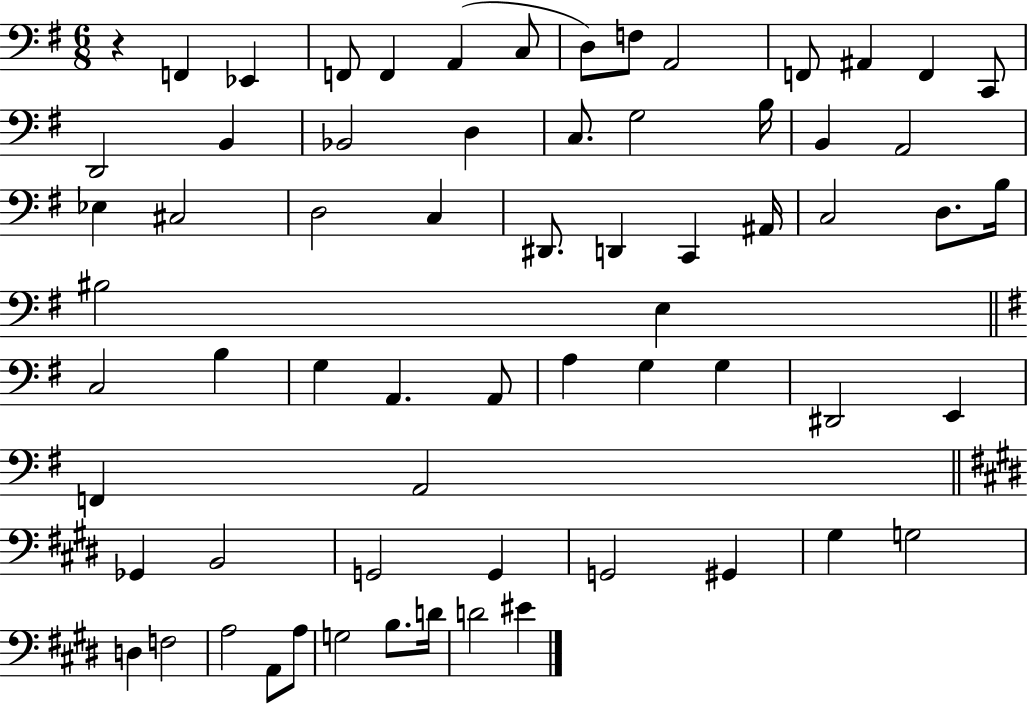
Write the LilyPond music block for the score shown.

{
  \clef bass
  \numericTimeSignature
  \time 6/8
  \key g \major
  r4 f,4 ees,4 | f,8 f,4 a,4( c8 | d8) f8 a,2 | f,8 ais,4 f,4 c,8 | \break d,2 b,4 | bes,2 d4 | c8. g2 b16 | b,4 a,2 | \break ees4 cis2 | d2 c4 | dis,8. d,4 c,4 ais,16 | c2 d8. b16 | \break bis2 e4 | \bar "||" \break \key g \major c2 b4 | g4 a,4. a,8 | a4 g4 g4 | dis,2 e,4 | \break f,4 a,2 | \bar "||" \break \key e \major ges,4 b,2 | g,2 g,4 | g,2 gis,4 | gis4 g2 | \break d4 f2 | a2 a,8 a8 | g2 b8. d'16 | d'2 eis'4 | \break \bar "|."
}